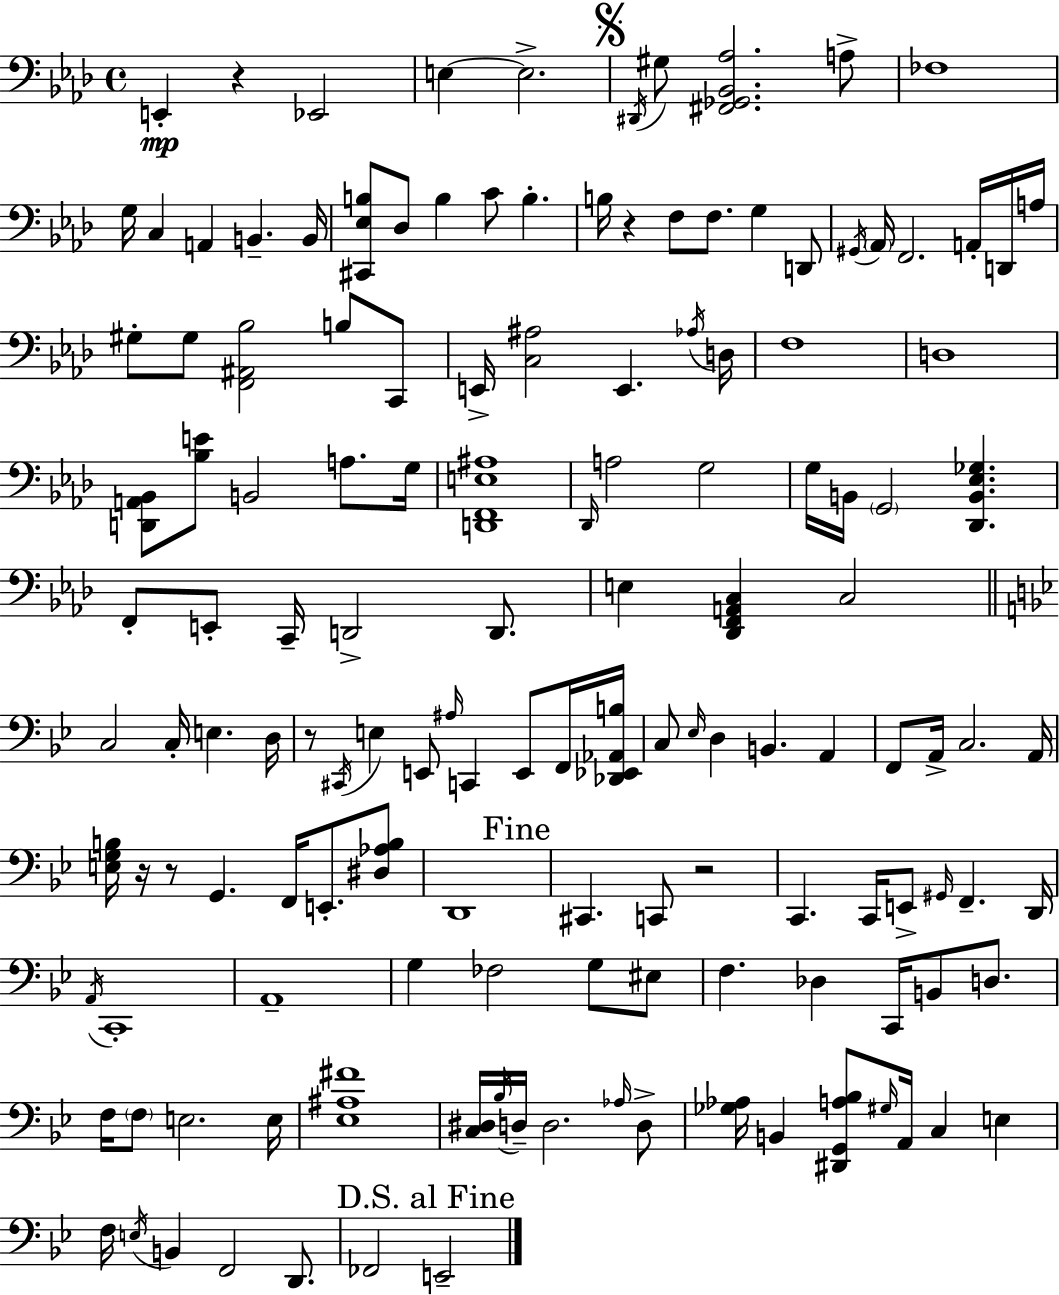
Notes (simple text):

E2/q R/q Eb2/h E3/q E3/h. {D#2/s} G#3/e [F#2,Gb2,Bb2,Ab3]/h. A3/e Fb3/w G3/s C3/q A2/q B2/q. B2/s [C#2,Eb3,B3]/e Db3/e B3/q C4/e B3/q. B3/s R/q F3/e F3/e. G3/q D2/e {G#2/s} Ab2/s F2/h. A2/s D2/s A3/s G#3/e G#3/e [F2,A#2,Bb3]/h B3/e C2/e E2/s [C3,A#3]/h E2/q. {Ab3/s} D3/s F3/w D3/w [D2,A2,Bb2]/e [Bb3,E4]/e B2/h A3/e. G3/s [D2,F2,E3,A#3]/w {Db2/s} A3/h G3/h G3/s B2/s G2/h [Db2,B2,Eb3,Gb3]/q. F2/e E2/e C2/s D2/h D2/e. E3/q [Db2,F2,A2,C3]/q C3/h C3/h C3/s E3/q. D3/s R/e {C#2/s} E3/q E2/e {A#3/s} C2/q E2/e F2/s [Db2,Eb2,Ab2,B3]/s C3/e {Eb3/s} D3/q B2/q. A2/q F2/e A2/s C3/h. A2/s [E3,G3,B3]/s R/s R/e G2/q. F2/s E2/e. [D#3,Ab3,B3]/e D2/w C#2/q. C2/e R/h C2/q. C2/s E2/e {G#2/s} F2/q. D2/s {A2/s} C2/w A2/w G3/q Fb3/h G3/e E#3/e F3/q. Db3/q C2/s B2/e D3/e. F3/s F3/e E3/h. E3/s [Eb3,A#3,F#4]/w [C3,D#3]/s {Bb3/s} D3/s D3/h. {Ab3/s} D3/e [Gb3,Ab3]/s B2/q [D#2,G2,A3,Bb3]/e {G#3/s} A2/s C3/q E3/q F3/s {E3/s} B2/q F2/h D2/e. Fb2/h E2/h